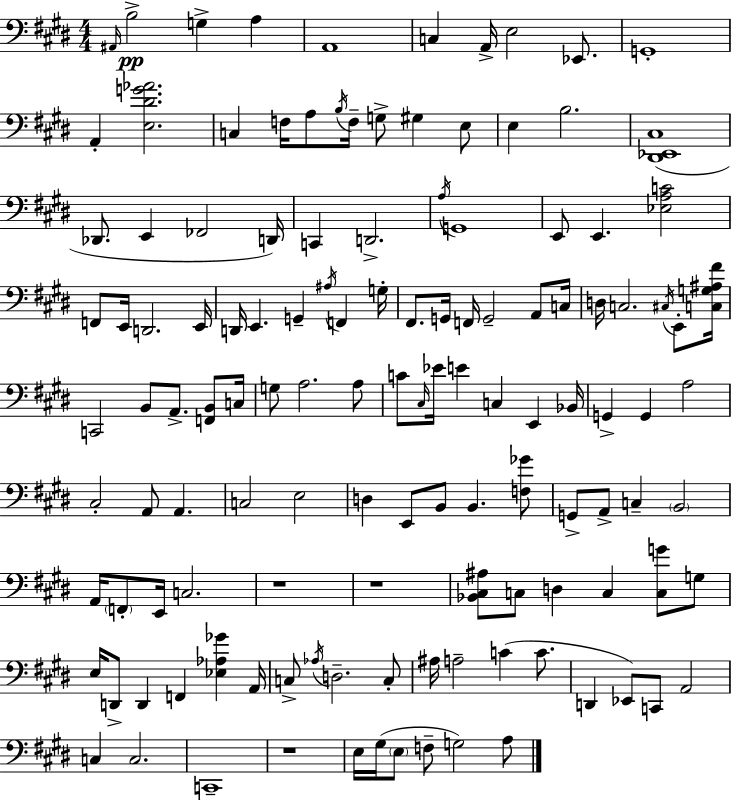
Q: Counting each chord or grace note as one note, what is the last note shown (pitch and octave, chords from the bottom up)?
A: A3